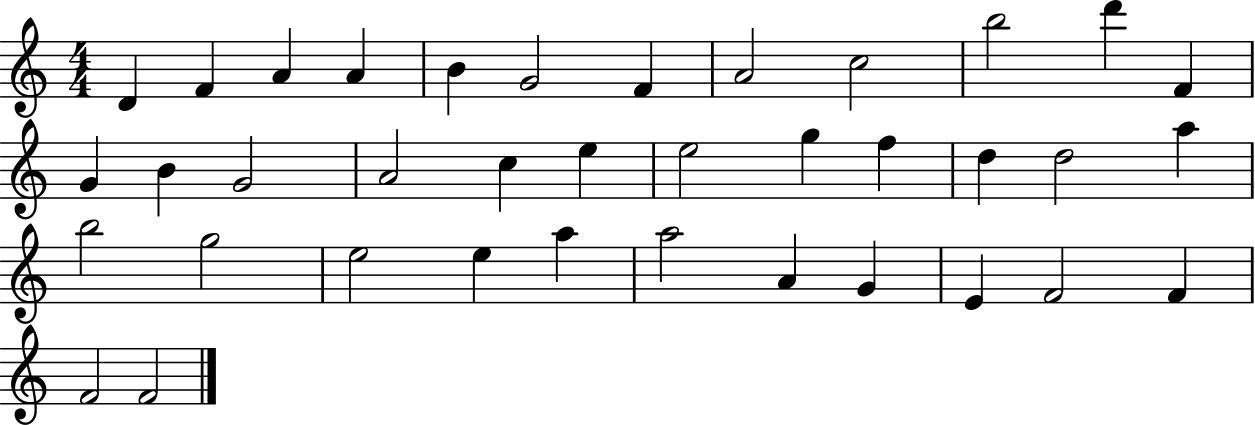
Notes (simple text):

D4/q F4/q A4/q A4/q B4/q G4/h F4/q A4/h C5/h B5/h D6/q F4/q G4/q B4/q G4/h A4/h C5/q E5/q E5/h G5/q F5/q D5/q D5/h A5/q B5/h G5/h E5/h E5/q A5/q A5/h A4/q G4/q E4/q F4/h F4/q F4/h F4/h